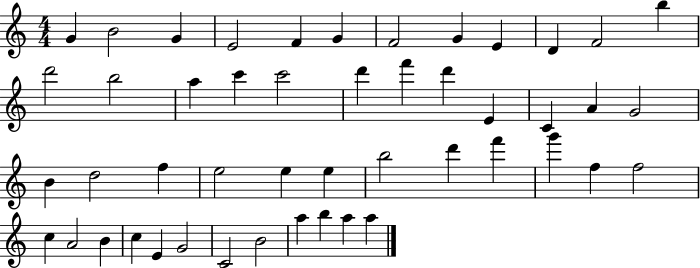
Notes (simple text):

G4/q B4/h G4/q E4/h F4/q G4/q F4/h G4/q E4/q D4/q F4/h B5/q D6/h B5/h A5/q C6/q C6/h D6/q F6/q D6/q E4/q C4/q A4/q G4/h B4/q D5/h F5/q E5/h E5/q E5/q B5/h D6/q F6/q G6/q F5/q F5/h C5/q A4/h B4/q C5/q E4/q G4/h C4/h B4/h A5/q B5/q A5/q A5/q